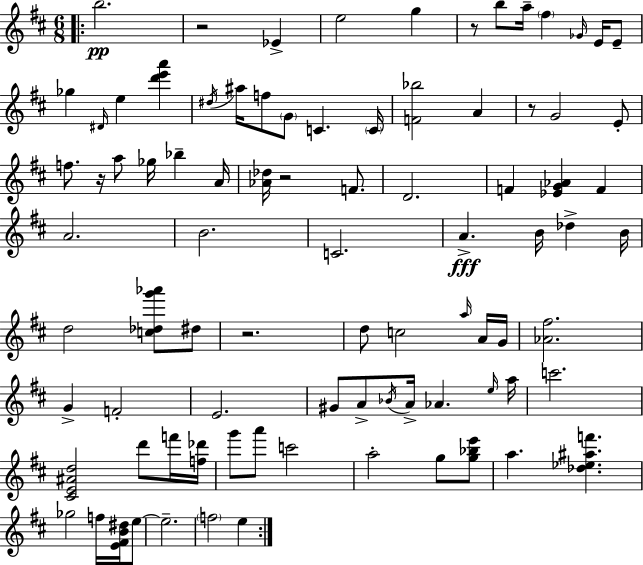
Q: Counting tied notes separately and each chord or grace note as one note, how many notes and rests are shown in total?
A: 87